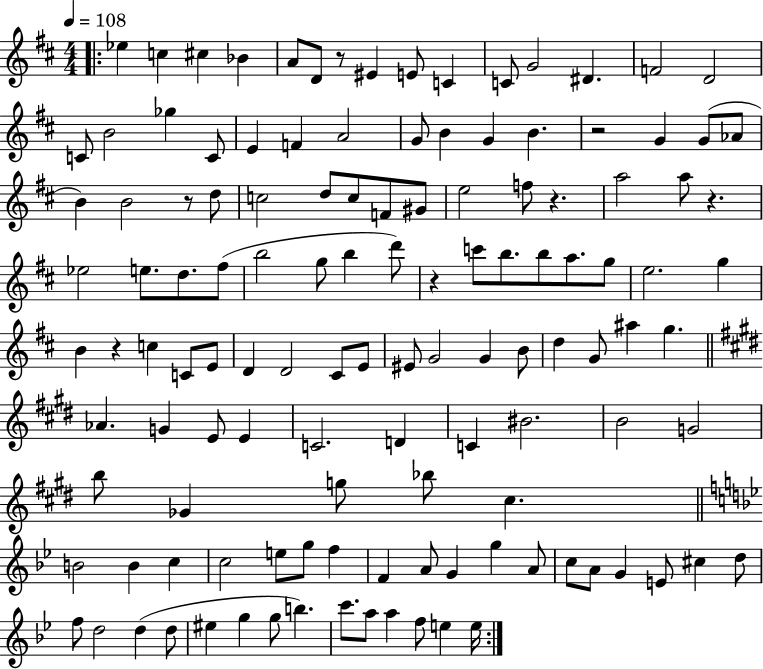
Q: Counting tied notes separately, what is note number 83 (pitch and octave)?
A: Gb4